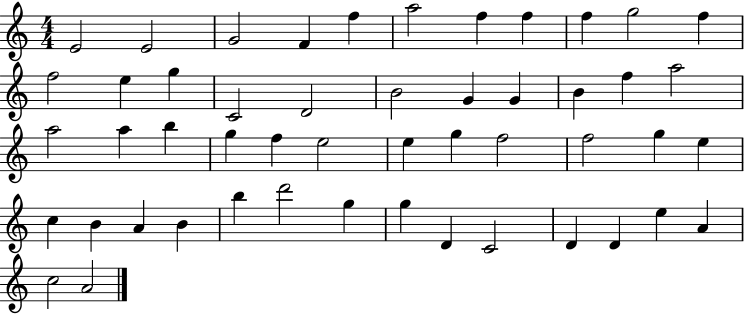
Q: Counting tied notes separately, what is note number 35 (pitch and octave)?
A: C5